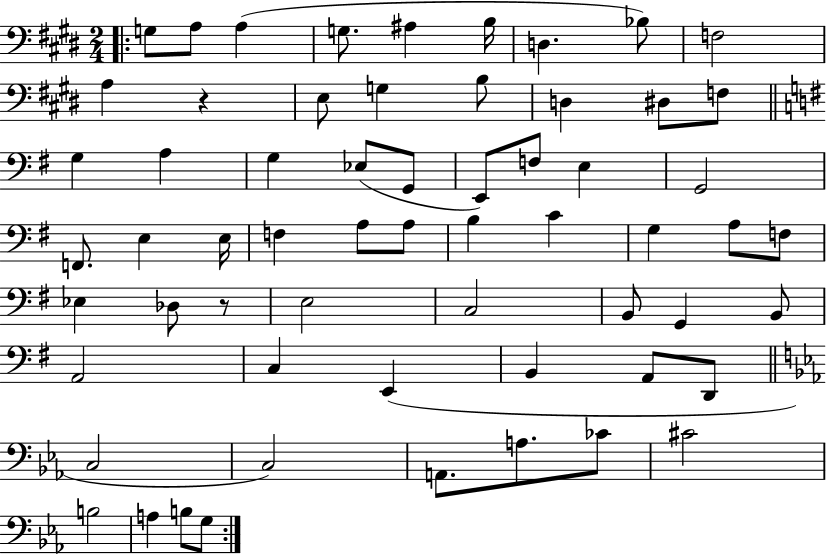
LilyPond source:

{
  \clef bass
  \numericTimeSignature
  \time 2/4
  \key e \major
  \repeat volta 2 { \bar ".|:" g8 a8 a4( | g8. ais4 b16 | d4. bes8) | f2 | \break a4 r4 | e8 g4 b8 | d4 dis8 f8 | \bar "||" \break \key g \major g4 a4 | g4 ees8( g,8 | e,8) f8 e4 | g,2 | \break f,8. e4 e16 | f4 a8 a8 | b4 c'4 | g4 a8 f8 | \break ees4 des8 r8 | e2 | c2 | b,8 g,4 b,8 | \break a,2 | c4 e,4( | b,4 a,8 d,8 | \bar "||" \break \key ees \major c2 | c2) | a,8. a8. ces'8 | cis'2 | \break b2 | a4 b8 g8 | }
}